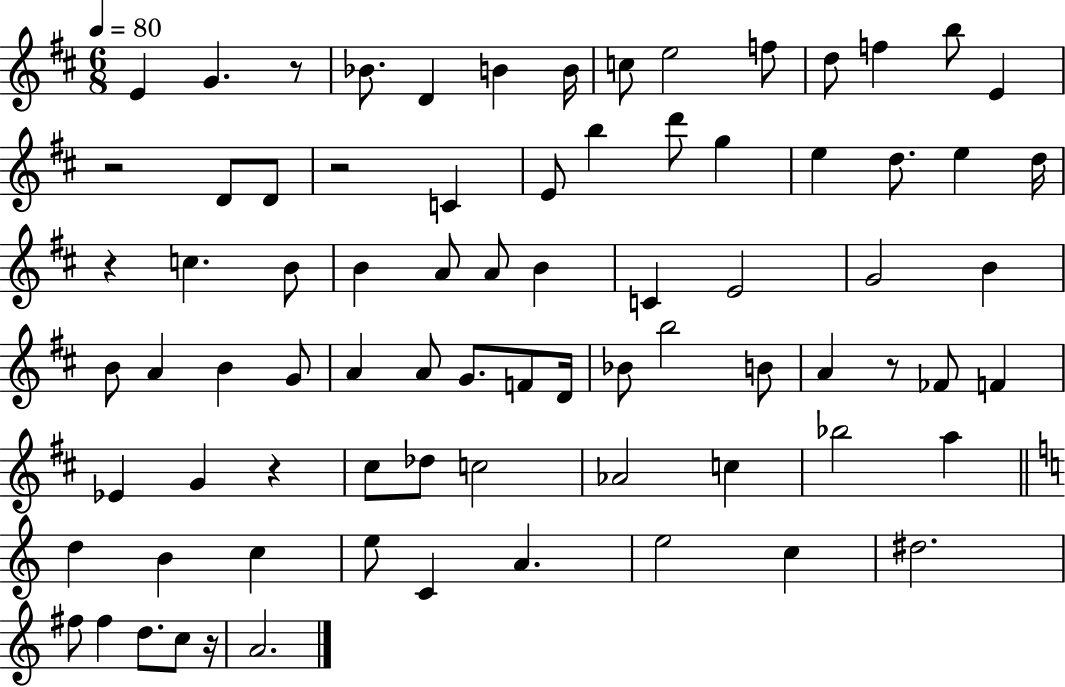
{
  \clef treble
  \numericTimeSignature
  \time 6/8
  \key d \major
  \tempo 4 = 80
  e'4 g'4. r8 | bes'8. d'4 b'4 b'16 | c''8 e''2 f''8 | d''8 f''4 b''8 e'4 | \break r2 d'8 d'8 | r2 c'4 | e'8 b''4 d'''8 g''4 | e''4 d''8. e''4 d''16 | \break r4 c''4. b'8 | b'4 a'8 a'8 b'4 | c'4 e'2 | g'2 b'4 | \break b'8 a'4 b'4 g'8 | a'4 a'8 g'8. f'8 d'16 | bes'8 b''2 b'8 | a'4 r8 fes'8 f'4 | \break ees'4 g'4 r4 | cis''8 des''8 c''2 | aes'2 c''4 | bes''2 a''4 | \break \bar "||" \break \key a \minor d''4 b'4 c''4 | e''8 c'4 a'4. | e''2 c''4 | dis''2. | \break fis''8 fis''4 d''8. c''8 r16 | a'2. | \bar "|."
}